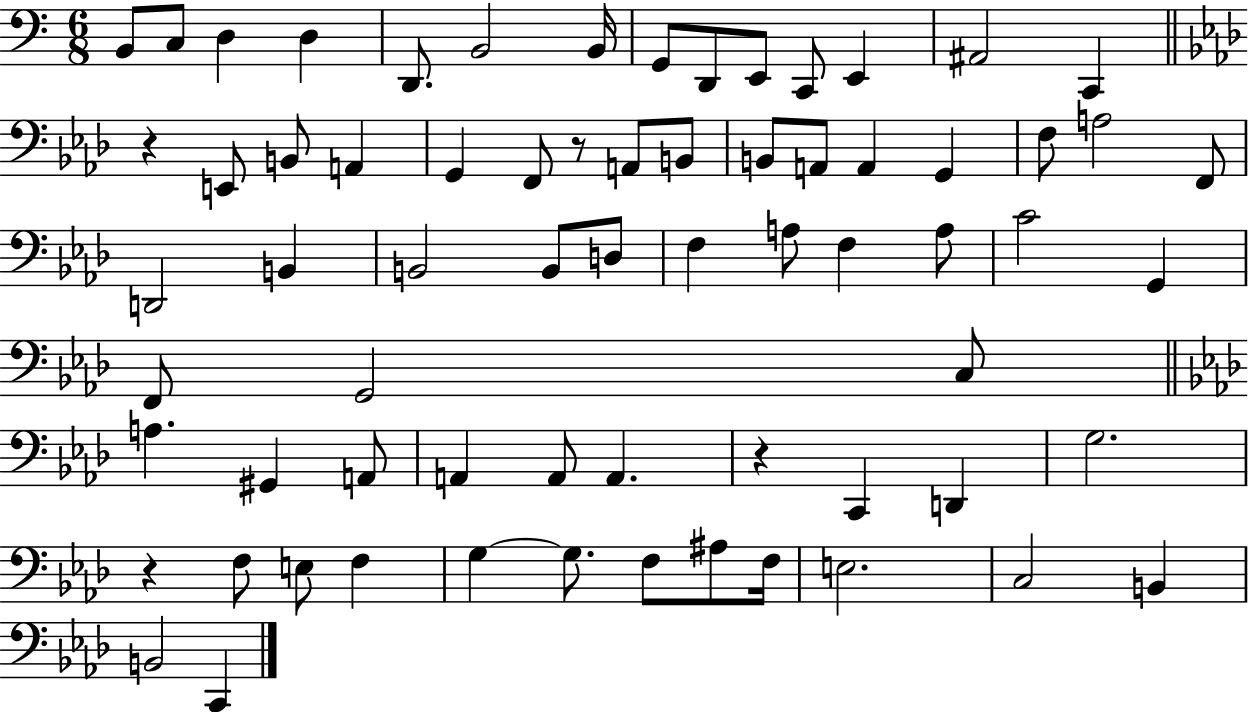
B2/e C3/e D3/q D3/q D2/e. B2/h B2/s G2/e D2/e E2/e C2/e E2/q A#2/h C2/q R/q E2/e B2/e A2/q G2/q F2/e R/e A2/e B2/e B2/e A2/e A2/q G2/q F3/e A3/h F2/e D2/h B2/q B2/h B2/e D3/e F3/q A3/e F3/q A3/e C4/h G2/q F2/e G2/h C3/e A3/q. G#2/q A2/e A2/q A2/e A2/q. R/q C2/q D2/q G3/h. R/q F3/e E3/e F3/q G3/q G3/e. F3/e A#3/e F3/s E3/h. C3/h B2/q B2/h C2/q